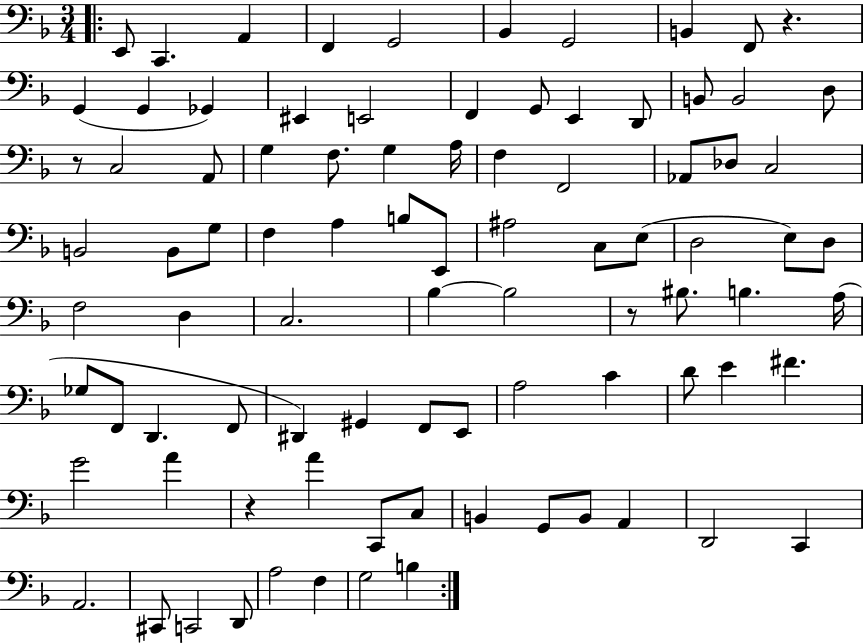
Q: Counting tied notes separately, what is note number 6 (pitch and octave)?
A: Bb2